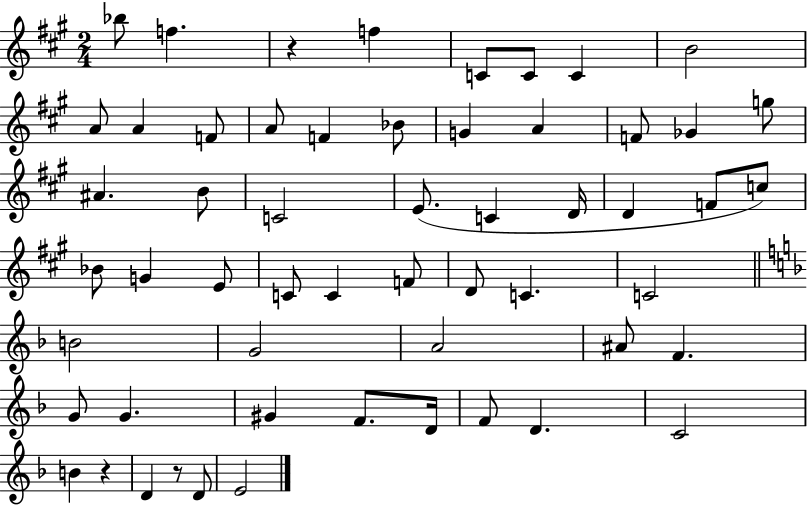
{
  \clef treble
  \numericTimeSignature
  \time 2/4
  \key a \major
  bes''8 f''4. | r4 f''4 | c'8 c'8 c'4 | b'2 | \break a'8 a'4 f'8 | a'8 f'4 bes'8 | g'4 a'4 | f'8 ges'4 g''8 | \break ais'4. b'8 | c'2 | e'8.( c'4 d'16 | d'4 f'8 c''8) | \break bes'8 g'4 e'8 | c'8 c'4 f'8 | d'8 c'4. | c'2 | \break \bar "||" \break \key f \major b'2 | g'2 | a'2 | ais'8 f'4. | \break g'8 g'4. | gis'4 f'8. d'16 | f'8 d'4. | c'2 | \break b'4 r4 | d'4 r8 d'8 | e'2 | \bar "|."
}